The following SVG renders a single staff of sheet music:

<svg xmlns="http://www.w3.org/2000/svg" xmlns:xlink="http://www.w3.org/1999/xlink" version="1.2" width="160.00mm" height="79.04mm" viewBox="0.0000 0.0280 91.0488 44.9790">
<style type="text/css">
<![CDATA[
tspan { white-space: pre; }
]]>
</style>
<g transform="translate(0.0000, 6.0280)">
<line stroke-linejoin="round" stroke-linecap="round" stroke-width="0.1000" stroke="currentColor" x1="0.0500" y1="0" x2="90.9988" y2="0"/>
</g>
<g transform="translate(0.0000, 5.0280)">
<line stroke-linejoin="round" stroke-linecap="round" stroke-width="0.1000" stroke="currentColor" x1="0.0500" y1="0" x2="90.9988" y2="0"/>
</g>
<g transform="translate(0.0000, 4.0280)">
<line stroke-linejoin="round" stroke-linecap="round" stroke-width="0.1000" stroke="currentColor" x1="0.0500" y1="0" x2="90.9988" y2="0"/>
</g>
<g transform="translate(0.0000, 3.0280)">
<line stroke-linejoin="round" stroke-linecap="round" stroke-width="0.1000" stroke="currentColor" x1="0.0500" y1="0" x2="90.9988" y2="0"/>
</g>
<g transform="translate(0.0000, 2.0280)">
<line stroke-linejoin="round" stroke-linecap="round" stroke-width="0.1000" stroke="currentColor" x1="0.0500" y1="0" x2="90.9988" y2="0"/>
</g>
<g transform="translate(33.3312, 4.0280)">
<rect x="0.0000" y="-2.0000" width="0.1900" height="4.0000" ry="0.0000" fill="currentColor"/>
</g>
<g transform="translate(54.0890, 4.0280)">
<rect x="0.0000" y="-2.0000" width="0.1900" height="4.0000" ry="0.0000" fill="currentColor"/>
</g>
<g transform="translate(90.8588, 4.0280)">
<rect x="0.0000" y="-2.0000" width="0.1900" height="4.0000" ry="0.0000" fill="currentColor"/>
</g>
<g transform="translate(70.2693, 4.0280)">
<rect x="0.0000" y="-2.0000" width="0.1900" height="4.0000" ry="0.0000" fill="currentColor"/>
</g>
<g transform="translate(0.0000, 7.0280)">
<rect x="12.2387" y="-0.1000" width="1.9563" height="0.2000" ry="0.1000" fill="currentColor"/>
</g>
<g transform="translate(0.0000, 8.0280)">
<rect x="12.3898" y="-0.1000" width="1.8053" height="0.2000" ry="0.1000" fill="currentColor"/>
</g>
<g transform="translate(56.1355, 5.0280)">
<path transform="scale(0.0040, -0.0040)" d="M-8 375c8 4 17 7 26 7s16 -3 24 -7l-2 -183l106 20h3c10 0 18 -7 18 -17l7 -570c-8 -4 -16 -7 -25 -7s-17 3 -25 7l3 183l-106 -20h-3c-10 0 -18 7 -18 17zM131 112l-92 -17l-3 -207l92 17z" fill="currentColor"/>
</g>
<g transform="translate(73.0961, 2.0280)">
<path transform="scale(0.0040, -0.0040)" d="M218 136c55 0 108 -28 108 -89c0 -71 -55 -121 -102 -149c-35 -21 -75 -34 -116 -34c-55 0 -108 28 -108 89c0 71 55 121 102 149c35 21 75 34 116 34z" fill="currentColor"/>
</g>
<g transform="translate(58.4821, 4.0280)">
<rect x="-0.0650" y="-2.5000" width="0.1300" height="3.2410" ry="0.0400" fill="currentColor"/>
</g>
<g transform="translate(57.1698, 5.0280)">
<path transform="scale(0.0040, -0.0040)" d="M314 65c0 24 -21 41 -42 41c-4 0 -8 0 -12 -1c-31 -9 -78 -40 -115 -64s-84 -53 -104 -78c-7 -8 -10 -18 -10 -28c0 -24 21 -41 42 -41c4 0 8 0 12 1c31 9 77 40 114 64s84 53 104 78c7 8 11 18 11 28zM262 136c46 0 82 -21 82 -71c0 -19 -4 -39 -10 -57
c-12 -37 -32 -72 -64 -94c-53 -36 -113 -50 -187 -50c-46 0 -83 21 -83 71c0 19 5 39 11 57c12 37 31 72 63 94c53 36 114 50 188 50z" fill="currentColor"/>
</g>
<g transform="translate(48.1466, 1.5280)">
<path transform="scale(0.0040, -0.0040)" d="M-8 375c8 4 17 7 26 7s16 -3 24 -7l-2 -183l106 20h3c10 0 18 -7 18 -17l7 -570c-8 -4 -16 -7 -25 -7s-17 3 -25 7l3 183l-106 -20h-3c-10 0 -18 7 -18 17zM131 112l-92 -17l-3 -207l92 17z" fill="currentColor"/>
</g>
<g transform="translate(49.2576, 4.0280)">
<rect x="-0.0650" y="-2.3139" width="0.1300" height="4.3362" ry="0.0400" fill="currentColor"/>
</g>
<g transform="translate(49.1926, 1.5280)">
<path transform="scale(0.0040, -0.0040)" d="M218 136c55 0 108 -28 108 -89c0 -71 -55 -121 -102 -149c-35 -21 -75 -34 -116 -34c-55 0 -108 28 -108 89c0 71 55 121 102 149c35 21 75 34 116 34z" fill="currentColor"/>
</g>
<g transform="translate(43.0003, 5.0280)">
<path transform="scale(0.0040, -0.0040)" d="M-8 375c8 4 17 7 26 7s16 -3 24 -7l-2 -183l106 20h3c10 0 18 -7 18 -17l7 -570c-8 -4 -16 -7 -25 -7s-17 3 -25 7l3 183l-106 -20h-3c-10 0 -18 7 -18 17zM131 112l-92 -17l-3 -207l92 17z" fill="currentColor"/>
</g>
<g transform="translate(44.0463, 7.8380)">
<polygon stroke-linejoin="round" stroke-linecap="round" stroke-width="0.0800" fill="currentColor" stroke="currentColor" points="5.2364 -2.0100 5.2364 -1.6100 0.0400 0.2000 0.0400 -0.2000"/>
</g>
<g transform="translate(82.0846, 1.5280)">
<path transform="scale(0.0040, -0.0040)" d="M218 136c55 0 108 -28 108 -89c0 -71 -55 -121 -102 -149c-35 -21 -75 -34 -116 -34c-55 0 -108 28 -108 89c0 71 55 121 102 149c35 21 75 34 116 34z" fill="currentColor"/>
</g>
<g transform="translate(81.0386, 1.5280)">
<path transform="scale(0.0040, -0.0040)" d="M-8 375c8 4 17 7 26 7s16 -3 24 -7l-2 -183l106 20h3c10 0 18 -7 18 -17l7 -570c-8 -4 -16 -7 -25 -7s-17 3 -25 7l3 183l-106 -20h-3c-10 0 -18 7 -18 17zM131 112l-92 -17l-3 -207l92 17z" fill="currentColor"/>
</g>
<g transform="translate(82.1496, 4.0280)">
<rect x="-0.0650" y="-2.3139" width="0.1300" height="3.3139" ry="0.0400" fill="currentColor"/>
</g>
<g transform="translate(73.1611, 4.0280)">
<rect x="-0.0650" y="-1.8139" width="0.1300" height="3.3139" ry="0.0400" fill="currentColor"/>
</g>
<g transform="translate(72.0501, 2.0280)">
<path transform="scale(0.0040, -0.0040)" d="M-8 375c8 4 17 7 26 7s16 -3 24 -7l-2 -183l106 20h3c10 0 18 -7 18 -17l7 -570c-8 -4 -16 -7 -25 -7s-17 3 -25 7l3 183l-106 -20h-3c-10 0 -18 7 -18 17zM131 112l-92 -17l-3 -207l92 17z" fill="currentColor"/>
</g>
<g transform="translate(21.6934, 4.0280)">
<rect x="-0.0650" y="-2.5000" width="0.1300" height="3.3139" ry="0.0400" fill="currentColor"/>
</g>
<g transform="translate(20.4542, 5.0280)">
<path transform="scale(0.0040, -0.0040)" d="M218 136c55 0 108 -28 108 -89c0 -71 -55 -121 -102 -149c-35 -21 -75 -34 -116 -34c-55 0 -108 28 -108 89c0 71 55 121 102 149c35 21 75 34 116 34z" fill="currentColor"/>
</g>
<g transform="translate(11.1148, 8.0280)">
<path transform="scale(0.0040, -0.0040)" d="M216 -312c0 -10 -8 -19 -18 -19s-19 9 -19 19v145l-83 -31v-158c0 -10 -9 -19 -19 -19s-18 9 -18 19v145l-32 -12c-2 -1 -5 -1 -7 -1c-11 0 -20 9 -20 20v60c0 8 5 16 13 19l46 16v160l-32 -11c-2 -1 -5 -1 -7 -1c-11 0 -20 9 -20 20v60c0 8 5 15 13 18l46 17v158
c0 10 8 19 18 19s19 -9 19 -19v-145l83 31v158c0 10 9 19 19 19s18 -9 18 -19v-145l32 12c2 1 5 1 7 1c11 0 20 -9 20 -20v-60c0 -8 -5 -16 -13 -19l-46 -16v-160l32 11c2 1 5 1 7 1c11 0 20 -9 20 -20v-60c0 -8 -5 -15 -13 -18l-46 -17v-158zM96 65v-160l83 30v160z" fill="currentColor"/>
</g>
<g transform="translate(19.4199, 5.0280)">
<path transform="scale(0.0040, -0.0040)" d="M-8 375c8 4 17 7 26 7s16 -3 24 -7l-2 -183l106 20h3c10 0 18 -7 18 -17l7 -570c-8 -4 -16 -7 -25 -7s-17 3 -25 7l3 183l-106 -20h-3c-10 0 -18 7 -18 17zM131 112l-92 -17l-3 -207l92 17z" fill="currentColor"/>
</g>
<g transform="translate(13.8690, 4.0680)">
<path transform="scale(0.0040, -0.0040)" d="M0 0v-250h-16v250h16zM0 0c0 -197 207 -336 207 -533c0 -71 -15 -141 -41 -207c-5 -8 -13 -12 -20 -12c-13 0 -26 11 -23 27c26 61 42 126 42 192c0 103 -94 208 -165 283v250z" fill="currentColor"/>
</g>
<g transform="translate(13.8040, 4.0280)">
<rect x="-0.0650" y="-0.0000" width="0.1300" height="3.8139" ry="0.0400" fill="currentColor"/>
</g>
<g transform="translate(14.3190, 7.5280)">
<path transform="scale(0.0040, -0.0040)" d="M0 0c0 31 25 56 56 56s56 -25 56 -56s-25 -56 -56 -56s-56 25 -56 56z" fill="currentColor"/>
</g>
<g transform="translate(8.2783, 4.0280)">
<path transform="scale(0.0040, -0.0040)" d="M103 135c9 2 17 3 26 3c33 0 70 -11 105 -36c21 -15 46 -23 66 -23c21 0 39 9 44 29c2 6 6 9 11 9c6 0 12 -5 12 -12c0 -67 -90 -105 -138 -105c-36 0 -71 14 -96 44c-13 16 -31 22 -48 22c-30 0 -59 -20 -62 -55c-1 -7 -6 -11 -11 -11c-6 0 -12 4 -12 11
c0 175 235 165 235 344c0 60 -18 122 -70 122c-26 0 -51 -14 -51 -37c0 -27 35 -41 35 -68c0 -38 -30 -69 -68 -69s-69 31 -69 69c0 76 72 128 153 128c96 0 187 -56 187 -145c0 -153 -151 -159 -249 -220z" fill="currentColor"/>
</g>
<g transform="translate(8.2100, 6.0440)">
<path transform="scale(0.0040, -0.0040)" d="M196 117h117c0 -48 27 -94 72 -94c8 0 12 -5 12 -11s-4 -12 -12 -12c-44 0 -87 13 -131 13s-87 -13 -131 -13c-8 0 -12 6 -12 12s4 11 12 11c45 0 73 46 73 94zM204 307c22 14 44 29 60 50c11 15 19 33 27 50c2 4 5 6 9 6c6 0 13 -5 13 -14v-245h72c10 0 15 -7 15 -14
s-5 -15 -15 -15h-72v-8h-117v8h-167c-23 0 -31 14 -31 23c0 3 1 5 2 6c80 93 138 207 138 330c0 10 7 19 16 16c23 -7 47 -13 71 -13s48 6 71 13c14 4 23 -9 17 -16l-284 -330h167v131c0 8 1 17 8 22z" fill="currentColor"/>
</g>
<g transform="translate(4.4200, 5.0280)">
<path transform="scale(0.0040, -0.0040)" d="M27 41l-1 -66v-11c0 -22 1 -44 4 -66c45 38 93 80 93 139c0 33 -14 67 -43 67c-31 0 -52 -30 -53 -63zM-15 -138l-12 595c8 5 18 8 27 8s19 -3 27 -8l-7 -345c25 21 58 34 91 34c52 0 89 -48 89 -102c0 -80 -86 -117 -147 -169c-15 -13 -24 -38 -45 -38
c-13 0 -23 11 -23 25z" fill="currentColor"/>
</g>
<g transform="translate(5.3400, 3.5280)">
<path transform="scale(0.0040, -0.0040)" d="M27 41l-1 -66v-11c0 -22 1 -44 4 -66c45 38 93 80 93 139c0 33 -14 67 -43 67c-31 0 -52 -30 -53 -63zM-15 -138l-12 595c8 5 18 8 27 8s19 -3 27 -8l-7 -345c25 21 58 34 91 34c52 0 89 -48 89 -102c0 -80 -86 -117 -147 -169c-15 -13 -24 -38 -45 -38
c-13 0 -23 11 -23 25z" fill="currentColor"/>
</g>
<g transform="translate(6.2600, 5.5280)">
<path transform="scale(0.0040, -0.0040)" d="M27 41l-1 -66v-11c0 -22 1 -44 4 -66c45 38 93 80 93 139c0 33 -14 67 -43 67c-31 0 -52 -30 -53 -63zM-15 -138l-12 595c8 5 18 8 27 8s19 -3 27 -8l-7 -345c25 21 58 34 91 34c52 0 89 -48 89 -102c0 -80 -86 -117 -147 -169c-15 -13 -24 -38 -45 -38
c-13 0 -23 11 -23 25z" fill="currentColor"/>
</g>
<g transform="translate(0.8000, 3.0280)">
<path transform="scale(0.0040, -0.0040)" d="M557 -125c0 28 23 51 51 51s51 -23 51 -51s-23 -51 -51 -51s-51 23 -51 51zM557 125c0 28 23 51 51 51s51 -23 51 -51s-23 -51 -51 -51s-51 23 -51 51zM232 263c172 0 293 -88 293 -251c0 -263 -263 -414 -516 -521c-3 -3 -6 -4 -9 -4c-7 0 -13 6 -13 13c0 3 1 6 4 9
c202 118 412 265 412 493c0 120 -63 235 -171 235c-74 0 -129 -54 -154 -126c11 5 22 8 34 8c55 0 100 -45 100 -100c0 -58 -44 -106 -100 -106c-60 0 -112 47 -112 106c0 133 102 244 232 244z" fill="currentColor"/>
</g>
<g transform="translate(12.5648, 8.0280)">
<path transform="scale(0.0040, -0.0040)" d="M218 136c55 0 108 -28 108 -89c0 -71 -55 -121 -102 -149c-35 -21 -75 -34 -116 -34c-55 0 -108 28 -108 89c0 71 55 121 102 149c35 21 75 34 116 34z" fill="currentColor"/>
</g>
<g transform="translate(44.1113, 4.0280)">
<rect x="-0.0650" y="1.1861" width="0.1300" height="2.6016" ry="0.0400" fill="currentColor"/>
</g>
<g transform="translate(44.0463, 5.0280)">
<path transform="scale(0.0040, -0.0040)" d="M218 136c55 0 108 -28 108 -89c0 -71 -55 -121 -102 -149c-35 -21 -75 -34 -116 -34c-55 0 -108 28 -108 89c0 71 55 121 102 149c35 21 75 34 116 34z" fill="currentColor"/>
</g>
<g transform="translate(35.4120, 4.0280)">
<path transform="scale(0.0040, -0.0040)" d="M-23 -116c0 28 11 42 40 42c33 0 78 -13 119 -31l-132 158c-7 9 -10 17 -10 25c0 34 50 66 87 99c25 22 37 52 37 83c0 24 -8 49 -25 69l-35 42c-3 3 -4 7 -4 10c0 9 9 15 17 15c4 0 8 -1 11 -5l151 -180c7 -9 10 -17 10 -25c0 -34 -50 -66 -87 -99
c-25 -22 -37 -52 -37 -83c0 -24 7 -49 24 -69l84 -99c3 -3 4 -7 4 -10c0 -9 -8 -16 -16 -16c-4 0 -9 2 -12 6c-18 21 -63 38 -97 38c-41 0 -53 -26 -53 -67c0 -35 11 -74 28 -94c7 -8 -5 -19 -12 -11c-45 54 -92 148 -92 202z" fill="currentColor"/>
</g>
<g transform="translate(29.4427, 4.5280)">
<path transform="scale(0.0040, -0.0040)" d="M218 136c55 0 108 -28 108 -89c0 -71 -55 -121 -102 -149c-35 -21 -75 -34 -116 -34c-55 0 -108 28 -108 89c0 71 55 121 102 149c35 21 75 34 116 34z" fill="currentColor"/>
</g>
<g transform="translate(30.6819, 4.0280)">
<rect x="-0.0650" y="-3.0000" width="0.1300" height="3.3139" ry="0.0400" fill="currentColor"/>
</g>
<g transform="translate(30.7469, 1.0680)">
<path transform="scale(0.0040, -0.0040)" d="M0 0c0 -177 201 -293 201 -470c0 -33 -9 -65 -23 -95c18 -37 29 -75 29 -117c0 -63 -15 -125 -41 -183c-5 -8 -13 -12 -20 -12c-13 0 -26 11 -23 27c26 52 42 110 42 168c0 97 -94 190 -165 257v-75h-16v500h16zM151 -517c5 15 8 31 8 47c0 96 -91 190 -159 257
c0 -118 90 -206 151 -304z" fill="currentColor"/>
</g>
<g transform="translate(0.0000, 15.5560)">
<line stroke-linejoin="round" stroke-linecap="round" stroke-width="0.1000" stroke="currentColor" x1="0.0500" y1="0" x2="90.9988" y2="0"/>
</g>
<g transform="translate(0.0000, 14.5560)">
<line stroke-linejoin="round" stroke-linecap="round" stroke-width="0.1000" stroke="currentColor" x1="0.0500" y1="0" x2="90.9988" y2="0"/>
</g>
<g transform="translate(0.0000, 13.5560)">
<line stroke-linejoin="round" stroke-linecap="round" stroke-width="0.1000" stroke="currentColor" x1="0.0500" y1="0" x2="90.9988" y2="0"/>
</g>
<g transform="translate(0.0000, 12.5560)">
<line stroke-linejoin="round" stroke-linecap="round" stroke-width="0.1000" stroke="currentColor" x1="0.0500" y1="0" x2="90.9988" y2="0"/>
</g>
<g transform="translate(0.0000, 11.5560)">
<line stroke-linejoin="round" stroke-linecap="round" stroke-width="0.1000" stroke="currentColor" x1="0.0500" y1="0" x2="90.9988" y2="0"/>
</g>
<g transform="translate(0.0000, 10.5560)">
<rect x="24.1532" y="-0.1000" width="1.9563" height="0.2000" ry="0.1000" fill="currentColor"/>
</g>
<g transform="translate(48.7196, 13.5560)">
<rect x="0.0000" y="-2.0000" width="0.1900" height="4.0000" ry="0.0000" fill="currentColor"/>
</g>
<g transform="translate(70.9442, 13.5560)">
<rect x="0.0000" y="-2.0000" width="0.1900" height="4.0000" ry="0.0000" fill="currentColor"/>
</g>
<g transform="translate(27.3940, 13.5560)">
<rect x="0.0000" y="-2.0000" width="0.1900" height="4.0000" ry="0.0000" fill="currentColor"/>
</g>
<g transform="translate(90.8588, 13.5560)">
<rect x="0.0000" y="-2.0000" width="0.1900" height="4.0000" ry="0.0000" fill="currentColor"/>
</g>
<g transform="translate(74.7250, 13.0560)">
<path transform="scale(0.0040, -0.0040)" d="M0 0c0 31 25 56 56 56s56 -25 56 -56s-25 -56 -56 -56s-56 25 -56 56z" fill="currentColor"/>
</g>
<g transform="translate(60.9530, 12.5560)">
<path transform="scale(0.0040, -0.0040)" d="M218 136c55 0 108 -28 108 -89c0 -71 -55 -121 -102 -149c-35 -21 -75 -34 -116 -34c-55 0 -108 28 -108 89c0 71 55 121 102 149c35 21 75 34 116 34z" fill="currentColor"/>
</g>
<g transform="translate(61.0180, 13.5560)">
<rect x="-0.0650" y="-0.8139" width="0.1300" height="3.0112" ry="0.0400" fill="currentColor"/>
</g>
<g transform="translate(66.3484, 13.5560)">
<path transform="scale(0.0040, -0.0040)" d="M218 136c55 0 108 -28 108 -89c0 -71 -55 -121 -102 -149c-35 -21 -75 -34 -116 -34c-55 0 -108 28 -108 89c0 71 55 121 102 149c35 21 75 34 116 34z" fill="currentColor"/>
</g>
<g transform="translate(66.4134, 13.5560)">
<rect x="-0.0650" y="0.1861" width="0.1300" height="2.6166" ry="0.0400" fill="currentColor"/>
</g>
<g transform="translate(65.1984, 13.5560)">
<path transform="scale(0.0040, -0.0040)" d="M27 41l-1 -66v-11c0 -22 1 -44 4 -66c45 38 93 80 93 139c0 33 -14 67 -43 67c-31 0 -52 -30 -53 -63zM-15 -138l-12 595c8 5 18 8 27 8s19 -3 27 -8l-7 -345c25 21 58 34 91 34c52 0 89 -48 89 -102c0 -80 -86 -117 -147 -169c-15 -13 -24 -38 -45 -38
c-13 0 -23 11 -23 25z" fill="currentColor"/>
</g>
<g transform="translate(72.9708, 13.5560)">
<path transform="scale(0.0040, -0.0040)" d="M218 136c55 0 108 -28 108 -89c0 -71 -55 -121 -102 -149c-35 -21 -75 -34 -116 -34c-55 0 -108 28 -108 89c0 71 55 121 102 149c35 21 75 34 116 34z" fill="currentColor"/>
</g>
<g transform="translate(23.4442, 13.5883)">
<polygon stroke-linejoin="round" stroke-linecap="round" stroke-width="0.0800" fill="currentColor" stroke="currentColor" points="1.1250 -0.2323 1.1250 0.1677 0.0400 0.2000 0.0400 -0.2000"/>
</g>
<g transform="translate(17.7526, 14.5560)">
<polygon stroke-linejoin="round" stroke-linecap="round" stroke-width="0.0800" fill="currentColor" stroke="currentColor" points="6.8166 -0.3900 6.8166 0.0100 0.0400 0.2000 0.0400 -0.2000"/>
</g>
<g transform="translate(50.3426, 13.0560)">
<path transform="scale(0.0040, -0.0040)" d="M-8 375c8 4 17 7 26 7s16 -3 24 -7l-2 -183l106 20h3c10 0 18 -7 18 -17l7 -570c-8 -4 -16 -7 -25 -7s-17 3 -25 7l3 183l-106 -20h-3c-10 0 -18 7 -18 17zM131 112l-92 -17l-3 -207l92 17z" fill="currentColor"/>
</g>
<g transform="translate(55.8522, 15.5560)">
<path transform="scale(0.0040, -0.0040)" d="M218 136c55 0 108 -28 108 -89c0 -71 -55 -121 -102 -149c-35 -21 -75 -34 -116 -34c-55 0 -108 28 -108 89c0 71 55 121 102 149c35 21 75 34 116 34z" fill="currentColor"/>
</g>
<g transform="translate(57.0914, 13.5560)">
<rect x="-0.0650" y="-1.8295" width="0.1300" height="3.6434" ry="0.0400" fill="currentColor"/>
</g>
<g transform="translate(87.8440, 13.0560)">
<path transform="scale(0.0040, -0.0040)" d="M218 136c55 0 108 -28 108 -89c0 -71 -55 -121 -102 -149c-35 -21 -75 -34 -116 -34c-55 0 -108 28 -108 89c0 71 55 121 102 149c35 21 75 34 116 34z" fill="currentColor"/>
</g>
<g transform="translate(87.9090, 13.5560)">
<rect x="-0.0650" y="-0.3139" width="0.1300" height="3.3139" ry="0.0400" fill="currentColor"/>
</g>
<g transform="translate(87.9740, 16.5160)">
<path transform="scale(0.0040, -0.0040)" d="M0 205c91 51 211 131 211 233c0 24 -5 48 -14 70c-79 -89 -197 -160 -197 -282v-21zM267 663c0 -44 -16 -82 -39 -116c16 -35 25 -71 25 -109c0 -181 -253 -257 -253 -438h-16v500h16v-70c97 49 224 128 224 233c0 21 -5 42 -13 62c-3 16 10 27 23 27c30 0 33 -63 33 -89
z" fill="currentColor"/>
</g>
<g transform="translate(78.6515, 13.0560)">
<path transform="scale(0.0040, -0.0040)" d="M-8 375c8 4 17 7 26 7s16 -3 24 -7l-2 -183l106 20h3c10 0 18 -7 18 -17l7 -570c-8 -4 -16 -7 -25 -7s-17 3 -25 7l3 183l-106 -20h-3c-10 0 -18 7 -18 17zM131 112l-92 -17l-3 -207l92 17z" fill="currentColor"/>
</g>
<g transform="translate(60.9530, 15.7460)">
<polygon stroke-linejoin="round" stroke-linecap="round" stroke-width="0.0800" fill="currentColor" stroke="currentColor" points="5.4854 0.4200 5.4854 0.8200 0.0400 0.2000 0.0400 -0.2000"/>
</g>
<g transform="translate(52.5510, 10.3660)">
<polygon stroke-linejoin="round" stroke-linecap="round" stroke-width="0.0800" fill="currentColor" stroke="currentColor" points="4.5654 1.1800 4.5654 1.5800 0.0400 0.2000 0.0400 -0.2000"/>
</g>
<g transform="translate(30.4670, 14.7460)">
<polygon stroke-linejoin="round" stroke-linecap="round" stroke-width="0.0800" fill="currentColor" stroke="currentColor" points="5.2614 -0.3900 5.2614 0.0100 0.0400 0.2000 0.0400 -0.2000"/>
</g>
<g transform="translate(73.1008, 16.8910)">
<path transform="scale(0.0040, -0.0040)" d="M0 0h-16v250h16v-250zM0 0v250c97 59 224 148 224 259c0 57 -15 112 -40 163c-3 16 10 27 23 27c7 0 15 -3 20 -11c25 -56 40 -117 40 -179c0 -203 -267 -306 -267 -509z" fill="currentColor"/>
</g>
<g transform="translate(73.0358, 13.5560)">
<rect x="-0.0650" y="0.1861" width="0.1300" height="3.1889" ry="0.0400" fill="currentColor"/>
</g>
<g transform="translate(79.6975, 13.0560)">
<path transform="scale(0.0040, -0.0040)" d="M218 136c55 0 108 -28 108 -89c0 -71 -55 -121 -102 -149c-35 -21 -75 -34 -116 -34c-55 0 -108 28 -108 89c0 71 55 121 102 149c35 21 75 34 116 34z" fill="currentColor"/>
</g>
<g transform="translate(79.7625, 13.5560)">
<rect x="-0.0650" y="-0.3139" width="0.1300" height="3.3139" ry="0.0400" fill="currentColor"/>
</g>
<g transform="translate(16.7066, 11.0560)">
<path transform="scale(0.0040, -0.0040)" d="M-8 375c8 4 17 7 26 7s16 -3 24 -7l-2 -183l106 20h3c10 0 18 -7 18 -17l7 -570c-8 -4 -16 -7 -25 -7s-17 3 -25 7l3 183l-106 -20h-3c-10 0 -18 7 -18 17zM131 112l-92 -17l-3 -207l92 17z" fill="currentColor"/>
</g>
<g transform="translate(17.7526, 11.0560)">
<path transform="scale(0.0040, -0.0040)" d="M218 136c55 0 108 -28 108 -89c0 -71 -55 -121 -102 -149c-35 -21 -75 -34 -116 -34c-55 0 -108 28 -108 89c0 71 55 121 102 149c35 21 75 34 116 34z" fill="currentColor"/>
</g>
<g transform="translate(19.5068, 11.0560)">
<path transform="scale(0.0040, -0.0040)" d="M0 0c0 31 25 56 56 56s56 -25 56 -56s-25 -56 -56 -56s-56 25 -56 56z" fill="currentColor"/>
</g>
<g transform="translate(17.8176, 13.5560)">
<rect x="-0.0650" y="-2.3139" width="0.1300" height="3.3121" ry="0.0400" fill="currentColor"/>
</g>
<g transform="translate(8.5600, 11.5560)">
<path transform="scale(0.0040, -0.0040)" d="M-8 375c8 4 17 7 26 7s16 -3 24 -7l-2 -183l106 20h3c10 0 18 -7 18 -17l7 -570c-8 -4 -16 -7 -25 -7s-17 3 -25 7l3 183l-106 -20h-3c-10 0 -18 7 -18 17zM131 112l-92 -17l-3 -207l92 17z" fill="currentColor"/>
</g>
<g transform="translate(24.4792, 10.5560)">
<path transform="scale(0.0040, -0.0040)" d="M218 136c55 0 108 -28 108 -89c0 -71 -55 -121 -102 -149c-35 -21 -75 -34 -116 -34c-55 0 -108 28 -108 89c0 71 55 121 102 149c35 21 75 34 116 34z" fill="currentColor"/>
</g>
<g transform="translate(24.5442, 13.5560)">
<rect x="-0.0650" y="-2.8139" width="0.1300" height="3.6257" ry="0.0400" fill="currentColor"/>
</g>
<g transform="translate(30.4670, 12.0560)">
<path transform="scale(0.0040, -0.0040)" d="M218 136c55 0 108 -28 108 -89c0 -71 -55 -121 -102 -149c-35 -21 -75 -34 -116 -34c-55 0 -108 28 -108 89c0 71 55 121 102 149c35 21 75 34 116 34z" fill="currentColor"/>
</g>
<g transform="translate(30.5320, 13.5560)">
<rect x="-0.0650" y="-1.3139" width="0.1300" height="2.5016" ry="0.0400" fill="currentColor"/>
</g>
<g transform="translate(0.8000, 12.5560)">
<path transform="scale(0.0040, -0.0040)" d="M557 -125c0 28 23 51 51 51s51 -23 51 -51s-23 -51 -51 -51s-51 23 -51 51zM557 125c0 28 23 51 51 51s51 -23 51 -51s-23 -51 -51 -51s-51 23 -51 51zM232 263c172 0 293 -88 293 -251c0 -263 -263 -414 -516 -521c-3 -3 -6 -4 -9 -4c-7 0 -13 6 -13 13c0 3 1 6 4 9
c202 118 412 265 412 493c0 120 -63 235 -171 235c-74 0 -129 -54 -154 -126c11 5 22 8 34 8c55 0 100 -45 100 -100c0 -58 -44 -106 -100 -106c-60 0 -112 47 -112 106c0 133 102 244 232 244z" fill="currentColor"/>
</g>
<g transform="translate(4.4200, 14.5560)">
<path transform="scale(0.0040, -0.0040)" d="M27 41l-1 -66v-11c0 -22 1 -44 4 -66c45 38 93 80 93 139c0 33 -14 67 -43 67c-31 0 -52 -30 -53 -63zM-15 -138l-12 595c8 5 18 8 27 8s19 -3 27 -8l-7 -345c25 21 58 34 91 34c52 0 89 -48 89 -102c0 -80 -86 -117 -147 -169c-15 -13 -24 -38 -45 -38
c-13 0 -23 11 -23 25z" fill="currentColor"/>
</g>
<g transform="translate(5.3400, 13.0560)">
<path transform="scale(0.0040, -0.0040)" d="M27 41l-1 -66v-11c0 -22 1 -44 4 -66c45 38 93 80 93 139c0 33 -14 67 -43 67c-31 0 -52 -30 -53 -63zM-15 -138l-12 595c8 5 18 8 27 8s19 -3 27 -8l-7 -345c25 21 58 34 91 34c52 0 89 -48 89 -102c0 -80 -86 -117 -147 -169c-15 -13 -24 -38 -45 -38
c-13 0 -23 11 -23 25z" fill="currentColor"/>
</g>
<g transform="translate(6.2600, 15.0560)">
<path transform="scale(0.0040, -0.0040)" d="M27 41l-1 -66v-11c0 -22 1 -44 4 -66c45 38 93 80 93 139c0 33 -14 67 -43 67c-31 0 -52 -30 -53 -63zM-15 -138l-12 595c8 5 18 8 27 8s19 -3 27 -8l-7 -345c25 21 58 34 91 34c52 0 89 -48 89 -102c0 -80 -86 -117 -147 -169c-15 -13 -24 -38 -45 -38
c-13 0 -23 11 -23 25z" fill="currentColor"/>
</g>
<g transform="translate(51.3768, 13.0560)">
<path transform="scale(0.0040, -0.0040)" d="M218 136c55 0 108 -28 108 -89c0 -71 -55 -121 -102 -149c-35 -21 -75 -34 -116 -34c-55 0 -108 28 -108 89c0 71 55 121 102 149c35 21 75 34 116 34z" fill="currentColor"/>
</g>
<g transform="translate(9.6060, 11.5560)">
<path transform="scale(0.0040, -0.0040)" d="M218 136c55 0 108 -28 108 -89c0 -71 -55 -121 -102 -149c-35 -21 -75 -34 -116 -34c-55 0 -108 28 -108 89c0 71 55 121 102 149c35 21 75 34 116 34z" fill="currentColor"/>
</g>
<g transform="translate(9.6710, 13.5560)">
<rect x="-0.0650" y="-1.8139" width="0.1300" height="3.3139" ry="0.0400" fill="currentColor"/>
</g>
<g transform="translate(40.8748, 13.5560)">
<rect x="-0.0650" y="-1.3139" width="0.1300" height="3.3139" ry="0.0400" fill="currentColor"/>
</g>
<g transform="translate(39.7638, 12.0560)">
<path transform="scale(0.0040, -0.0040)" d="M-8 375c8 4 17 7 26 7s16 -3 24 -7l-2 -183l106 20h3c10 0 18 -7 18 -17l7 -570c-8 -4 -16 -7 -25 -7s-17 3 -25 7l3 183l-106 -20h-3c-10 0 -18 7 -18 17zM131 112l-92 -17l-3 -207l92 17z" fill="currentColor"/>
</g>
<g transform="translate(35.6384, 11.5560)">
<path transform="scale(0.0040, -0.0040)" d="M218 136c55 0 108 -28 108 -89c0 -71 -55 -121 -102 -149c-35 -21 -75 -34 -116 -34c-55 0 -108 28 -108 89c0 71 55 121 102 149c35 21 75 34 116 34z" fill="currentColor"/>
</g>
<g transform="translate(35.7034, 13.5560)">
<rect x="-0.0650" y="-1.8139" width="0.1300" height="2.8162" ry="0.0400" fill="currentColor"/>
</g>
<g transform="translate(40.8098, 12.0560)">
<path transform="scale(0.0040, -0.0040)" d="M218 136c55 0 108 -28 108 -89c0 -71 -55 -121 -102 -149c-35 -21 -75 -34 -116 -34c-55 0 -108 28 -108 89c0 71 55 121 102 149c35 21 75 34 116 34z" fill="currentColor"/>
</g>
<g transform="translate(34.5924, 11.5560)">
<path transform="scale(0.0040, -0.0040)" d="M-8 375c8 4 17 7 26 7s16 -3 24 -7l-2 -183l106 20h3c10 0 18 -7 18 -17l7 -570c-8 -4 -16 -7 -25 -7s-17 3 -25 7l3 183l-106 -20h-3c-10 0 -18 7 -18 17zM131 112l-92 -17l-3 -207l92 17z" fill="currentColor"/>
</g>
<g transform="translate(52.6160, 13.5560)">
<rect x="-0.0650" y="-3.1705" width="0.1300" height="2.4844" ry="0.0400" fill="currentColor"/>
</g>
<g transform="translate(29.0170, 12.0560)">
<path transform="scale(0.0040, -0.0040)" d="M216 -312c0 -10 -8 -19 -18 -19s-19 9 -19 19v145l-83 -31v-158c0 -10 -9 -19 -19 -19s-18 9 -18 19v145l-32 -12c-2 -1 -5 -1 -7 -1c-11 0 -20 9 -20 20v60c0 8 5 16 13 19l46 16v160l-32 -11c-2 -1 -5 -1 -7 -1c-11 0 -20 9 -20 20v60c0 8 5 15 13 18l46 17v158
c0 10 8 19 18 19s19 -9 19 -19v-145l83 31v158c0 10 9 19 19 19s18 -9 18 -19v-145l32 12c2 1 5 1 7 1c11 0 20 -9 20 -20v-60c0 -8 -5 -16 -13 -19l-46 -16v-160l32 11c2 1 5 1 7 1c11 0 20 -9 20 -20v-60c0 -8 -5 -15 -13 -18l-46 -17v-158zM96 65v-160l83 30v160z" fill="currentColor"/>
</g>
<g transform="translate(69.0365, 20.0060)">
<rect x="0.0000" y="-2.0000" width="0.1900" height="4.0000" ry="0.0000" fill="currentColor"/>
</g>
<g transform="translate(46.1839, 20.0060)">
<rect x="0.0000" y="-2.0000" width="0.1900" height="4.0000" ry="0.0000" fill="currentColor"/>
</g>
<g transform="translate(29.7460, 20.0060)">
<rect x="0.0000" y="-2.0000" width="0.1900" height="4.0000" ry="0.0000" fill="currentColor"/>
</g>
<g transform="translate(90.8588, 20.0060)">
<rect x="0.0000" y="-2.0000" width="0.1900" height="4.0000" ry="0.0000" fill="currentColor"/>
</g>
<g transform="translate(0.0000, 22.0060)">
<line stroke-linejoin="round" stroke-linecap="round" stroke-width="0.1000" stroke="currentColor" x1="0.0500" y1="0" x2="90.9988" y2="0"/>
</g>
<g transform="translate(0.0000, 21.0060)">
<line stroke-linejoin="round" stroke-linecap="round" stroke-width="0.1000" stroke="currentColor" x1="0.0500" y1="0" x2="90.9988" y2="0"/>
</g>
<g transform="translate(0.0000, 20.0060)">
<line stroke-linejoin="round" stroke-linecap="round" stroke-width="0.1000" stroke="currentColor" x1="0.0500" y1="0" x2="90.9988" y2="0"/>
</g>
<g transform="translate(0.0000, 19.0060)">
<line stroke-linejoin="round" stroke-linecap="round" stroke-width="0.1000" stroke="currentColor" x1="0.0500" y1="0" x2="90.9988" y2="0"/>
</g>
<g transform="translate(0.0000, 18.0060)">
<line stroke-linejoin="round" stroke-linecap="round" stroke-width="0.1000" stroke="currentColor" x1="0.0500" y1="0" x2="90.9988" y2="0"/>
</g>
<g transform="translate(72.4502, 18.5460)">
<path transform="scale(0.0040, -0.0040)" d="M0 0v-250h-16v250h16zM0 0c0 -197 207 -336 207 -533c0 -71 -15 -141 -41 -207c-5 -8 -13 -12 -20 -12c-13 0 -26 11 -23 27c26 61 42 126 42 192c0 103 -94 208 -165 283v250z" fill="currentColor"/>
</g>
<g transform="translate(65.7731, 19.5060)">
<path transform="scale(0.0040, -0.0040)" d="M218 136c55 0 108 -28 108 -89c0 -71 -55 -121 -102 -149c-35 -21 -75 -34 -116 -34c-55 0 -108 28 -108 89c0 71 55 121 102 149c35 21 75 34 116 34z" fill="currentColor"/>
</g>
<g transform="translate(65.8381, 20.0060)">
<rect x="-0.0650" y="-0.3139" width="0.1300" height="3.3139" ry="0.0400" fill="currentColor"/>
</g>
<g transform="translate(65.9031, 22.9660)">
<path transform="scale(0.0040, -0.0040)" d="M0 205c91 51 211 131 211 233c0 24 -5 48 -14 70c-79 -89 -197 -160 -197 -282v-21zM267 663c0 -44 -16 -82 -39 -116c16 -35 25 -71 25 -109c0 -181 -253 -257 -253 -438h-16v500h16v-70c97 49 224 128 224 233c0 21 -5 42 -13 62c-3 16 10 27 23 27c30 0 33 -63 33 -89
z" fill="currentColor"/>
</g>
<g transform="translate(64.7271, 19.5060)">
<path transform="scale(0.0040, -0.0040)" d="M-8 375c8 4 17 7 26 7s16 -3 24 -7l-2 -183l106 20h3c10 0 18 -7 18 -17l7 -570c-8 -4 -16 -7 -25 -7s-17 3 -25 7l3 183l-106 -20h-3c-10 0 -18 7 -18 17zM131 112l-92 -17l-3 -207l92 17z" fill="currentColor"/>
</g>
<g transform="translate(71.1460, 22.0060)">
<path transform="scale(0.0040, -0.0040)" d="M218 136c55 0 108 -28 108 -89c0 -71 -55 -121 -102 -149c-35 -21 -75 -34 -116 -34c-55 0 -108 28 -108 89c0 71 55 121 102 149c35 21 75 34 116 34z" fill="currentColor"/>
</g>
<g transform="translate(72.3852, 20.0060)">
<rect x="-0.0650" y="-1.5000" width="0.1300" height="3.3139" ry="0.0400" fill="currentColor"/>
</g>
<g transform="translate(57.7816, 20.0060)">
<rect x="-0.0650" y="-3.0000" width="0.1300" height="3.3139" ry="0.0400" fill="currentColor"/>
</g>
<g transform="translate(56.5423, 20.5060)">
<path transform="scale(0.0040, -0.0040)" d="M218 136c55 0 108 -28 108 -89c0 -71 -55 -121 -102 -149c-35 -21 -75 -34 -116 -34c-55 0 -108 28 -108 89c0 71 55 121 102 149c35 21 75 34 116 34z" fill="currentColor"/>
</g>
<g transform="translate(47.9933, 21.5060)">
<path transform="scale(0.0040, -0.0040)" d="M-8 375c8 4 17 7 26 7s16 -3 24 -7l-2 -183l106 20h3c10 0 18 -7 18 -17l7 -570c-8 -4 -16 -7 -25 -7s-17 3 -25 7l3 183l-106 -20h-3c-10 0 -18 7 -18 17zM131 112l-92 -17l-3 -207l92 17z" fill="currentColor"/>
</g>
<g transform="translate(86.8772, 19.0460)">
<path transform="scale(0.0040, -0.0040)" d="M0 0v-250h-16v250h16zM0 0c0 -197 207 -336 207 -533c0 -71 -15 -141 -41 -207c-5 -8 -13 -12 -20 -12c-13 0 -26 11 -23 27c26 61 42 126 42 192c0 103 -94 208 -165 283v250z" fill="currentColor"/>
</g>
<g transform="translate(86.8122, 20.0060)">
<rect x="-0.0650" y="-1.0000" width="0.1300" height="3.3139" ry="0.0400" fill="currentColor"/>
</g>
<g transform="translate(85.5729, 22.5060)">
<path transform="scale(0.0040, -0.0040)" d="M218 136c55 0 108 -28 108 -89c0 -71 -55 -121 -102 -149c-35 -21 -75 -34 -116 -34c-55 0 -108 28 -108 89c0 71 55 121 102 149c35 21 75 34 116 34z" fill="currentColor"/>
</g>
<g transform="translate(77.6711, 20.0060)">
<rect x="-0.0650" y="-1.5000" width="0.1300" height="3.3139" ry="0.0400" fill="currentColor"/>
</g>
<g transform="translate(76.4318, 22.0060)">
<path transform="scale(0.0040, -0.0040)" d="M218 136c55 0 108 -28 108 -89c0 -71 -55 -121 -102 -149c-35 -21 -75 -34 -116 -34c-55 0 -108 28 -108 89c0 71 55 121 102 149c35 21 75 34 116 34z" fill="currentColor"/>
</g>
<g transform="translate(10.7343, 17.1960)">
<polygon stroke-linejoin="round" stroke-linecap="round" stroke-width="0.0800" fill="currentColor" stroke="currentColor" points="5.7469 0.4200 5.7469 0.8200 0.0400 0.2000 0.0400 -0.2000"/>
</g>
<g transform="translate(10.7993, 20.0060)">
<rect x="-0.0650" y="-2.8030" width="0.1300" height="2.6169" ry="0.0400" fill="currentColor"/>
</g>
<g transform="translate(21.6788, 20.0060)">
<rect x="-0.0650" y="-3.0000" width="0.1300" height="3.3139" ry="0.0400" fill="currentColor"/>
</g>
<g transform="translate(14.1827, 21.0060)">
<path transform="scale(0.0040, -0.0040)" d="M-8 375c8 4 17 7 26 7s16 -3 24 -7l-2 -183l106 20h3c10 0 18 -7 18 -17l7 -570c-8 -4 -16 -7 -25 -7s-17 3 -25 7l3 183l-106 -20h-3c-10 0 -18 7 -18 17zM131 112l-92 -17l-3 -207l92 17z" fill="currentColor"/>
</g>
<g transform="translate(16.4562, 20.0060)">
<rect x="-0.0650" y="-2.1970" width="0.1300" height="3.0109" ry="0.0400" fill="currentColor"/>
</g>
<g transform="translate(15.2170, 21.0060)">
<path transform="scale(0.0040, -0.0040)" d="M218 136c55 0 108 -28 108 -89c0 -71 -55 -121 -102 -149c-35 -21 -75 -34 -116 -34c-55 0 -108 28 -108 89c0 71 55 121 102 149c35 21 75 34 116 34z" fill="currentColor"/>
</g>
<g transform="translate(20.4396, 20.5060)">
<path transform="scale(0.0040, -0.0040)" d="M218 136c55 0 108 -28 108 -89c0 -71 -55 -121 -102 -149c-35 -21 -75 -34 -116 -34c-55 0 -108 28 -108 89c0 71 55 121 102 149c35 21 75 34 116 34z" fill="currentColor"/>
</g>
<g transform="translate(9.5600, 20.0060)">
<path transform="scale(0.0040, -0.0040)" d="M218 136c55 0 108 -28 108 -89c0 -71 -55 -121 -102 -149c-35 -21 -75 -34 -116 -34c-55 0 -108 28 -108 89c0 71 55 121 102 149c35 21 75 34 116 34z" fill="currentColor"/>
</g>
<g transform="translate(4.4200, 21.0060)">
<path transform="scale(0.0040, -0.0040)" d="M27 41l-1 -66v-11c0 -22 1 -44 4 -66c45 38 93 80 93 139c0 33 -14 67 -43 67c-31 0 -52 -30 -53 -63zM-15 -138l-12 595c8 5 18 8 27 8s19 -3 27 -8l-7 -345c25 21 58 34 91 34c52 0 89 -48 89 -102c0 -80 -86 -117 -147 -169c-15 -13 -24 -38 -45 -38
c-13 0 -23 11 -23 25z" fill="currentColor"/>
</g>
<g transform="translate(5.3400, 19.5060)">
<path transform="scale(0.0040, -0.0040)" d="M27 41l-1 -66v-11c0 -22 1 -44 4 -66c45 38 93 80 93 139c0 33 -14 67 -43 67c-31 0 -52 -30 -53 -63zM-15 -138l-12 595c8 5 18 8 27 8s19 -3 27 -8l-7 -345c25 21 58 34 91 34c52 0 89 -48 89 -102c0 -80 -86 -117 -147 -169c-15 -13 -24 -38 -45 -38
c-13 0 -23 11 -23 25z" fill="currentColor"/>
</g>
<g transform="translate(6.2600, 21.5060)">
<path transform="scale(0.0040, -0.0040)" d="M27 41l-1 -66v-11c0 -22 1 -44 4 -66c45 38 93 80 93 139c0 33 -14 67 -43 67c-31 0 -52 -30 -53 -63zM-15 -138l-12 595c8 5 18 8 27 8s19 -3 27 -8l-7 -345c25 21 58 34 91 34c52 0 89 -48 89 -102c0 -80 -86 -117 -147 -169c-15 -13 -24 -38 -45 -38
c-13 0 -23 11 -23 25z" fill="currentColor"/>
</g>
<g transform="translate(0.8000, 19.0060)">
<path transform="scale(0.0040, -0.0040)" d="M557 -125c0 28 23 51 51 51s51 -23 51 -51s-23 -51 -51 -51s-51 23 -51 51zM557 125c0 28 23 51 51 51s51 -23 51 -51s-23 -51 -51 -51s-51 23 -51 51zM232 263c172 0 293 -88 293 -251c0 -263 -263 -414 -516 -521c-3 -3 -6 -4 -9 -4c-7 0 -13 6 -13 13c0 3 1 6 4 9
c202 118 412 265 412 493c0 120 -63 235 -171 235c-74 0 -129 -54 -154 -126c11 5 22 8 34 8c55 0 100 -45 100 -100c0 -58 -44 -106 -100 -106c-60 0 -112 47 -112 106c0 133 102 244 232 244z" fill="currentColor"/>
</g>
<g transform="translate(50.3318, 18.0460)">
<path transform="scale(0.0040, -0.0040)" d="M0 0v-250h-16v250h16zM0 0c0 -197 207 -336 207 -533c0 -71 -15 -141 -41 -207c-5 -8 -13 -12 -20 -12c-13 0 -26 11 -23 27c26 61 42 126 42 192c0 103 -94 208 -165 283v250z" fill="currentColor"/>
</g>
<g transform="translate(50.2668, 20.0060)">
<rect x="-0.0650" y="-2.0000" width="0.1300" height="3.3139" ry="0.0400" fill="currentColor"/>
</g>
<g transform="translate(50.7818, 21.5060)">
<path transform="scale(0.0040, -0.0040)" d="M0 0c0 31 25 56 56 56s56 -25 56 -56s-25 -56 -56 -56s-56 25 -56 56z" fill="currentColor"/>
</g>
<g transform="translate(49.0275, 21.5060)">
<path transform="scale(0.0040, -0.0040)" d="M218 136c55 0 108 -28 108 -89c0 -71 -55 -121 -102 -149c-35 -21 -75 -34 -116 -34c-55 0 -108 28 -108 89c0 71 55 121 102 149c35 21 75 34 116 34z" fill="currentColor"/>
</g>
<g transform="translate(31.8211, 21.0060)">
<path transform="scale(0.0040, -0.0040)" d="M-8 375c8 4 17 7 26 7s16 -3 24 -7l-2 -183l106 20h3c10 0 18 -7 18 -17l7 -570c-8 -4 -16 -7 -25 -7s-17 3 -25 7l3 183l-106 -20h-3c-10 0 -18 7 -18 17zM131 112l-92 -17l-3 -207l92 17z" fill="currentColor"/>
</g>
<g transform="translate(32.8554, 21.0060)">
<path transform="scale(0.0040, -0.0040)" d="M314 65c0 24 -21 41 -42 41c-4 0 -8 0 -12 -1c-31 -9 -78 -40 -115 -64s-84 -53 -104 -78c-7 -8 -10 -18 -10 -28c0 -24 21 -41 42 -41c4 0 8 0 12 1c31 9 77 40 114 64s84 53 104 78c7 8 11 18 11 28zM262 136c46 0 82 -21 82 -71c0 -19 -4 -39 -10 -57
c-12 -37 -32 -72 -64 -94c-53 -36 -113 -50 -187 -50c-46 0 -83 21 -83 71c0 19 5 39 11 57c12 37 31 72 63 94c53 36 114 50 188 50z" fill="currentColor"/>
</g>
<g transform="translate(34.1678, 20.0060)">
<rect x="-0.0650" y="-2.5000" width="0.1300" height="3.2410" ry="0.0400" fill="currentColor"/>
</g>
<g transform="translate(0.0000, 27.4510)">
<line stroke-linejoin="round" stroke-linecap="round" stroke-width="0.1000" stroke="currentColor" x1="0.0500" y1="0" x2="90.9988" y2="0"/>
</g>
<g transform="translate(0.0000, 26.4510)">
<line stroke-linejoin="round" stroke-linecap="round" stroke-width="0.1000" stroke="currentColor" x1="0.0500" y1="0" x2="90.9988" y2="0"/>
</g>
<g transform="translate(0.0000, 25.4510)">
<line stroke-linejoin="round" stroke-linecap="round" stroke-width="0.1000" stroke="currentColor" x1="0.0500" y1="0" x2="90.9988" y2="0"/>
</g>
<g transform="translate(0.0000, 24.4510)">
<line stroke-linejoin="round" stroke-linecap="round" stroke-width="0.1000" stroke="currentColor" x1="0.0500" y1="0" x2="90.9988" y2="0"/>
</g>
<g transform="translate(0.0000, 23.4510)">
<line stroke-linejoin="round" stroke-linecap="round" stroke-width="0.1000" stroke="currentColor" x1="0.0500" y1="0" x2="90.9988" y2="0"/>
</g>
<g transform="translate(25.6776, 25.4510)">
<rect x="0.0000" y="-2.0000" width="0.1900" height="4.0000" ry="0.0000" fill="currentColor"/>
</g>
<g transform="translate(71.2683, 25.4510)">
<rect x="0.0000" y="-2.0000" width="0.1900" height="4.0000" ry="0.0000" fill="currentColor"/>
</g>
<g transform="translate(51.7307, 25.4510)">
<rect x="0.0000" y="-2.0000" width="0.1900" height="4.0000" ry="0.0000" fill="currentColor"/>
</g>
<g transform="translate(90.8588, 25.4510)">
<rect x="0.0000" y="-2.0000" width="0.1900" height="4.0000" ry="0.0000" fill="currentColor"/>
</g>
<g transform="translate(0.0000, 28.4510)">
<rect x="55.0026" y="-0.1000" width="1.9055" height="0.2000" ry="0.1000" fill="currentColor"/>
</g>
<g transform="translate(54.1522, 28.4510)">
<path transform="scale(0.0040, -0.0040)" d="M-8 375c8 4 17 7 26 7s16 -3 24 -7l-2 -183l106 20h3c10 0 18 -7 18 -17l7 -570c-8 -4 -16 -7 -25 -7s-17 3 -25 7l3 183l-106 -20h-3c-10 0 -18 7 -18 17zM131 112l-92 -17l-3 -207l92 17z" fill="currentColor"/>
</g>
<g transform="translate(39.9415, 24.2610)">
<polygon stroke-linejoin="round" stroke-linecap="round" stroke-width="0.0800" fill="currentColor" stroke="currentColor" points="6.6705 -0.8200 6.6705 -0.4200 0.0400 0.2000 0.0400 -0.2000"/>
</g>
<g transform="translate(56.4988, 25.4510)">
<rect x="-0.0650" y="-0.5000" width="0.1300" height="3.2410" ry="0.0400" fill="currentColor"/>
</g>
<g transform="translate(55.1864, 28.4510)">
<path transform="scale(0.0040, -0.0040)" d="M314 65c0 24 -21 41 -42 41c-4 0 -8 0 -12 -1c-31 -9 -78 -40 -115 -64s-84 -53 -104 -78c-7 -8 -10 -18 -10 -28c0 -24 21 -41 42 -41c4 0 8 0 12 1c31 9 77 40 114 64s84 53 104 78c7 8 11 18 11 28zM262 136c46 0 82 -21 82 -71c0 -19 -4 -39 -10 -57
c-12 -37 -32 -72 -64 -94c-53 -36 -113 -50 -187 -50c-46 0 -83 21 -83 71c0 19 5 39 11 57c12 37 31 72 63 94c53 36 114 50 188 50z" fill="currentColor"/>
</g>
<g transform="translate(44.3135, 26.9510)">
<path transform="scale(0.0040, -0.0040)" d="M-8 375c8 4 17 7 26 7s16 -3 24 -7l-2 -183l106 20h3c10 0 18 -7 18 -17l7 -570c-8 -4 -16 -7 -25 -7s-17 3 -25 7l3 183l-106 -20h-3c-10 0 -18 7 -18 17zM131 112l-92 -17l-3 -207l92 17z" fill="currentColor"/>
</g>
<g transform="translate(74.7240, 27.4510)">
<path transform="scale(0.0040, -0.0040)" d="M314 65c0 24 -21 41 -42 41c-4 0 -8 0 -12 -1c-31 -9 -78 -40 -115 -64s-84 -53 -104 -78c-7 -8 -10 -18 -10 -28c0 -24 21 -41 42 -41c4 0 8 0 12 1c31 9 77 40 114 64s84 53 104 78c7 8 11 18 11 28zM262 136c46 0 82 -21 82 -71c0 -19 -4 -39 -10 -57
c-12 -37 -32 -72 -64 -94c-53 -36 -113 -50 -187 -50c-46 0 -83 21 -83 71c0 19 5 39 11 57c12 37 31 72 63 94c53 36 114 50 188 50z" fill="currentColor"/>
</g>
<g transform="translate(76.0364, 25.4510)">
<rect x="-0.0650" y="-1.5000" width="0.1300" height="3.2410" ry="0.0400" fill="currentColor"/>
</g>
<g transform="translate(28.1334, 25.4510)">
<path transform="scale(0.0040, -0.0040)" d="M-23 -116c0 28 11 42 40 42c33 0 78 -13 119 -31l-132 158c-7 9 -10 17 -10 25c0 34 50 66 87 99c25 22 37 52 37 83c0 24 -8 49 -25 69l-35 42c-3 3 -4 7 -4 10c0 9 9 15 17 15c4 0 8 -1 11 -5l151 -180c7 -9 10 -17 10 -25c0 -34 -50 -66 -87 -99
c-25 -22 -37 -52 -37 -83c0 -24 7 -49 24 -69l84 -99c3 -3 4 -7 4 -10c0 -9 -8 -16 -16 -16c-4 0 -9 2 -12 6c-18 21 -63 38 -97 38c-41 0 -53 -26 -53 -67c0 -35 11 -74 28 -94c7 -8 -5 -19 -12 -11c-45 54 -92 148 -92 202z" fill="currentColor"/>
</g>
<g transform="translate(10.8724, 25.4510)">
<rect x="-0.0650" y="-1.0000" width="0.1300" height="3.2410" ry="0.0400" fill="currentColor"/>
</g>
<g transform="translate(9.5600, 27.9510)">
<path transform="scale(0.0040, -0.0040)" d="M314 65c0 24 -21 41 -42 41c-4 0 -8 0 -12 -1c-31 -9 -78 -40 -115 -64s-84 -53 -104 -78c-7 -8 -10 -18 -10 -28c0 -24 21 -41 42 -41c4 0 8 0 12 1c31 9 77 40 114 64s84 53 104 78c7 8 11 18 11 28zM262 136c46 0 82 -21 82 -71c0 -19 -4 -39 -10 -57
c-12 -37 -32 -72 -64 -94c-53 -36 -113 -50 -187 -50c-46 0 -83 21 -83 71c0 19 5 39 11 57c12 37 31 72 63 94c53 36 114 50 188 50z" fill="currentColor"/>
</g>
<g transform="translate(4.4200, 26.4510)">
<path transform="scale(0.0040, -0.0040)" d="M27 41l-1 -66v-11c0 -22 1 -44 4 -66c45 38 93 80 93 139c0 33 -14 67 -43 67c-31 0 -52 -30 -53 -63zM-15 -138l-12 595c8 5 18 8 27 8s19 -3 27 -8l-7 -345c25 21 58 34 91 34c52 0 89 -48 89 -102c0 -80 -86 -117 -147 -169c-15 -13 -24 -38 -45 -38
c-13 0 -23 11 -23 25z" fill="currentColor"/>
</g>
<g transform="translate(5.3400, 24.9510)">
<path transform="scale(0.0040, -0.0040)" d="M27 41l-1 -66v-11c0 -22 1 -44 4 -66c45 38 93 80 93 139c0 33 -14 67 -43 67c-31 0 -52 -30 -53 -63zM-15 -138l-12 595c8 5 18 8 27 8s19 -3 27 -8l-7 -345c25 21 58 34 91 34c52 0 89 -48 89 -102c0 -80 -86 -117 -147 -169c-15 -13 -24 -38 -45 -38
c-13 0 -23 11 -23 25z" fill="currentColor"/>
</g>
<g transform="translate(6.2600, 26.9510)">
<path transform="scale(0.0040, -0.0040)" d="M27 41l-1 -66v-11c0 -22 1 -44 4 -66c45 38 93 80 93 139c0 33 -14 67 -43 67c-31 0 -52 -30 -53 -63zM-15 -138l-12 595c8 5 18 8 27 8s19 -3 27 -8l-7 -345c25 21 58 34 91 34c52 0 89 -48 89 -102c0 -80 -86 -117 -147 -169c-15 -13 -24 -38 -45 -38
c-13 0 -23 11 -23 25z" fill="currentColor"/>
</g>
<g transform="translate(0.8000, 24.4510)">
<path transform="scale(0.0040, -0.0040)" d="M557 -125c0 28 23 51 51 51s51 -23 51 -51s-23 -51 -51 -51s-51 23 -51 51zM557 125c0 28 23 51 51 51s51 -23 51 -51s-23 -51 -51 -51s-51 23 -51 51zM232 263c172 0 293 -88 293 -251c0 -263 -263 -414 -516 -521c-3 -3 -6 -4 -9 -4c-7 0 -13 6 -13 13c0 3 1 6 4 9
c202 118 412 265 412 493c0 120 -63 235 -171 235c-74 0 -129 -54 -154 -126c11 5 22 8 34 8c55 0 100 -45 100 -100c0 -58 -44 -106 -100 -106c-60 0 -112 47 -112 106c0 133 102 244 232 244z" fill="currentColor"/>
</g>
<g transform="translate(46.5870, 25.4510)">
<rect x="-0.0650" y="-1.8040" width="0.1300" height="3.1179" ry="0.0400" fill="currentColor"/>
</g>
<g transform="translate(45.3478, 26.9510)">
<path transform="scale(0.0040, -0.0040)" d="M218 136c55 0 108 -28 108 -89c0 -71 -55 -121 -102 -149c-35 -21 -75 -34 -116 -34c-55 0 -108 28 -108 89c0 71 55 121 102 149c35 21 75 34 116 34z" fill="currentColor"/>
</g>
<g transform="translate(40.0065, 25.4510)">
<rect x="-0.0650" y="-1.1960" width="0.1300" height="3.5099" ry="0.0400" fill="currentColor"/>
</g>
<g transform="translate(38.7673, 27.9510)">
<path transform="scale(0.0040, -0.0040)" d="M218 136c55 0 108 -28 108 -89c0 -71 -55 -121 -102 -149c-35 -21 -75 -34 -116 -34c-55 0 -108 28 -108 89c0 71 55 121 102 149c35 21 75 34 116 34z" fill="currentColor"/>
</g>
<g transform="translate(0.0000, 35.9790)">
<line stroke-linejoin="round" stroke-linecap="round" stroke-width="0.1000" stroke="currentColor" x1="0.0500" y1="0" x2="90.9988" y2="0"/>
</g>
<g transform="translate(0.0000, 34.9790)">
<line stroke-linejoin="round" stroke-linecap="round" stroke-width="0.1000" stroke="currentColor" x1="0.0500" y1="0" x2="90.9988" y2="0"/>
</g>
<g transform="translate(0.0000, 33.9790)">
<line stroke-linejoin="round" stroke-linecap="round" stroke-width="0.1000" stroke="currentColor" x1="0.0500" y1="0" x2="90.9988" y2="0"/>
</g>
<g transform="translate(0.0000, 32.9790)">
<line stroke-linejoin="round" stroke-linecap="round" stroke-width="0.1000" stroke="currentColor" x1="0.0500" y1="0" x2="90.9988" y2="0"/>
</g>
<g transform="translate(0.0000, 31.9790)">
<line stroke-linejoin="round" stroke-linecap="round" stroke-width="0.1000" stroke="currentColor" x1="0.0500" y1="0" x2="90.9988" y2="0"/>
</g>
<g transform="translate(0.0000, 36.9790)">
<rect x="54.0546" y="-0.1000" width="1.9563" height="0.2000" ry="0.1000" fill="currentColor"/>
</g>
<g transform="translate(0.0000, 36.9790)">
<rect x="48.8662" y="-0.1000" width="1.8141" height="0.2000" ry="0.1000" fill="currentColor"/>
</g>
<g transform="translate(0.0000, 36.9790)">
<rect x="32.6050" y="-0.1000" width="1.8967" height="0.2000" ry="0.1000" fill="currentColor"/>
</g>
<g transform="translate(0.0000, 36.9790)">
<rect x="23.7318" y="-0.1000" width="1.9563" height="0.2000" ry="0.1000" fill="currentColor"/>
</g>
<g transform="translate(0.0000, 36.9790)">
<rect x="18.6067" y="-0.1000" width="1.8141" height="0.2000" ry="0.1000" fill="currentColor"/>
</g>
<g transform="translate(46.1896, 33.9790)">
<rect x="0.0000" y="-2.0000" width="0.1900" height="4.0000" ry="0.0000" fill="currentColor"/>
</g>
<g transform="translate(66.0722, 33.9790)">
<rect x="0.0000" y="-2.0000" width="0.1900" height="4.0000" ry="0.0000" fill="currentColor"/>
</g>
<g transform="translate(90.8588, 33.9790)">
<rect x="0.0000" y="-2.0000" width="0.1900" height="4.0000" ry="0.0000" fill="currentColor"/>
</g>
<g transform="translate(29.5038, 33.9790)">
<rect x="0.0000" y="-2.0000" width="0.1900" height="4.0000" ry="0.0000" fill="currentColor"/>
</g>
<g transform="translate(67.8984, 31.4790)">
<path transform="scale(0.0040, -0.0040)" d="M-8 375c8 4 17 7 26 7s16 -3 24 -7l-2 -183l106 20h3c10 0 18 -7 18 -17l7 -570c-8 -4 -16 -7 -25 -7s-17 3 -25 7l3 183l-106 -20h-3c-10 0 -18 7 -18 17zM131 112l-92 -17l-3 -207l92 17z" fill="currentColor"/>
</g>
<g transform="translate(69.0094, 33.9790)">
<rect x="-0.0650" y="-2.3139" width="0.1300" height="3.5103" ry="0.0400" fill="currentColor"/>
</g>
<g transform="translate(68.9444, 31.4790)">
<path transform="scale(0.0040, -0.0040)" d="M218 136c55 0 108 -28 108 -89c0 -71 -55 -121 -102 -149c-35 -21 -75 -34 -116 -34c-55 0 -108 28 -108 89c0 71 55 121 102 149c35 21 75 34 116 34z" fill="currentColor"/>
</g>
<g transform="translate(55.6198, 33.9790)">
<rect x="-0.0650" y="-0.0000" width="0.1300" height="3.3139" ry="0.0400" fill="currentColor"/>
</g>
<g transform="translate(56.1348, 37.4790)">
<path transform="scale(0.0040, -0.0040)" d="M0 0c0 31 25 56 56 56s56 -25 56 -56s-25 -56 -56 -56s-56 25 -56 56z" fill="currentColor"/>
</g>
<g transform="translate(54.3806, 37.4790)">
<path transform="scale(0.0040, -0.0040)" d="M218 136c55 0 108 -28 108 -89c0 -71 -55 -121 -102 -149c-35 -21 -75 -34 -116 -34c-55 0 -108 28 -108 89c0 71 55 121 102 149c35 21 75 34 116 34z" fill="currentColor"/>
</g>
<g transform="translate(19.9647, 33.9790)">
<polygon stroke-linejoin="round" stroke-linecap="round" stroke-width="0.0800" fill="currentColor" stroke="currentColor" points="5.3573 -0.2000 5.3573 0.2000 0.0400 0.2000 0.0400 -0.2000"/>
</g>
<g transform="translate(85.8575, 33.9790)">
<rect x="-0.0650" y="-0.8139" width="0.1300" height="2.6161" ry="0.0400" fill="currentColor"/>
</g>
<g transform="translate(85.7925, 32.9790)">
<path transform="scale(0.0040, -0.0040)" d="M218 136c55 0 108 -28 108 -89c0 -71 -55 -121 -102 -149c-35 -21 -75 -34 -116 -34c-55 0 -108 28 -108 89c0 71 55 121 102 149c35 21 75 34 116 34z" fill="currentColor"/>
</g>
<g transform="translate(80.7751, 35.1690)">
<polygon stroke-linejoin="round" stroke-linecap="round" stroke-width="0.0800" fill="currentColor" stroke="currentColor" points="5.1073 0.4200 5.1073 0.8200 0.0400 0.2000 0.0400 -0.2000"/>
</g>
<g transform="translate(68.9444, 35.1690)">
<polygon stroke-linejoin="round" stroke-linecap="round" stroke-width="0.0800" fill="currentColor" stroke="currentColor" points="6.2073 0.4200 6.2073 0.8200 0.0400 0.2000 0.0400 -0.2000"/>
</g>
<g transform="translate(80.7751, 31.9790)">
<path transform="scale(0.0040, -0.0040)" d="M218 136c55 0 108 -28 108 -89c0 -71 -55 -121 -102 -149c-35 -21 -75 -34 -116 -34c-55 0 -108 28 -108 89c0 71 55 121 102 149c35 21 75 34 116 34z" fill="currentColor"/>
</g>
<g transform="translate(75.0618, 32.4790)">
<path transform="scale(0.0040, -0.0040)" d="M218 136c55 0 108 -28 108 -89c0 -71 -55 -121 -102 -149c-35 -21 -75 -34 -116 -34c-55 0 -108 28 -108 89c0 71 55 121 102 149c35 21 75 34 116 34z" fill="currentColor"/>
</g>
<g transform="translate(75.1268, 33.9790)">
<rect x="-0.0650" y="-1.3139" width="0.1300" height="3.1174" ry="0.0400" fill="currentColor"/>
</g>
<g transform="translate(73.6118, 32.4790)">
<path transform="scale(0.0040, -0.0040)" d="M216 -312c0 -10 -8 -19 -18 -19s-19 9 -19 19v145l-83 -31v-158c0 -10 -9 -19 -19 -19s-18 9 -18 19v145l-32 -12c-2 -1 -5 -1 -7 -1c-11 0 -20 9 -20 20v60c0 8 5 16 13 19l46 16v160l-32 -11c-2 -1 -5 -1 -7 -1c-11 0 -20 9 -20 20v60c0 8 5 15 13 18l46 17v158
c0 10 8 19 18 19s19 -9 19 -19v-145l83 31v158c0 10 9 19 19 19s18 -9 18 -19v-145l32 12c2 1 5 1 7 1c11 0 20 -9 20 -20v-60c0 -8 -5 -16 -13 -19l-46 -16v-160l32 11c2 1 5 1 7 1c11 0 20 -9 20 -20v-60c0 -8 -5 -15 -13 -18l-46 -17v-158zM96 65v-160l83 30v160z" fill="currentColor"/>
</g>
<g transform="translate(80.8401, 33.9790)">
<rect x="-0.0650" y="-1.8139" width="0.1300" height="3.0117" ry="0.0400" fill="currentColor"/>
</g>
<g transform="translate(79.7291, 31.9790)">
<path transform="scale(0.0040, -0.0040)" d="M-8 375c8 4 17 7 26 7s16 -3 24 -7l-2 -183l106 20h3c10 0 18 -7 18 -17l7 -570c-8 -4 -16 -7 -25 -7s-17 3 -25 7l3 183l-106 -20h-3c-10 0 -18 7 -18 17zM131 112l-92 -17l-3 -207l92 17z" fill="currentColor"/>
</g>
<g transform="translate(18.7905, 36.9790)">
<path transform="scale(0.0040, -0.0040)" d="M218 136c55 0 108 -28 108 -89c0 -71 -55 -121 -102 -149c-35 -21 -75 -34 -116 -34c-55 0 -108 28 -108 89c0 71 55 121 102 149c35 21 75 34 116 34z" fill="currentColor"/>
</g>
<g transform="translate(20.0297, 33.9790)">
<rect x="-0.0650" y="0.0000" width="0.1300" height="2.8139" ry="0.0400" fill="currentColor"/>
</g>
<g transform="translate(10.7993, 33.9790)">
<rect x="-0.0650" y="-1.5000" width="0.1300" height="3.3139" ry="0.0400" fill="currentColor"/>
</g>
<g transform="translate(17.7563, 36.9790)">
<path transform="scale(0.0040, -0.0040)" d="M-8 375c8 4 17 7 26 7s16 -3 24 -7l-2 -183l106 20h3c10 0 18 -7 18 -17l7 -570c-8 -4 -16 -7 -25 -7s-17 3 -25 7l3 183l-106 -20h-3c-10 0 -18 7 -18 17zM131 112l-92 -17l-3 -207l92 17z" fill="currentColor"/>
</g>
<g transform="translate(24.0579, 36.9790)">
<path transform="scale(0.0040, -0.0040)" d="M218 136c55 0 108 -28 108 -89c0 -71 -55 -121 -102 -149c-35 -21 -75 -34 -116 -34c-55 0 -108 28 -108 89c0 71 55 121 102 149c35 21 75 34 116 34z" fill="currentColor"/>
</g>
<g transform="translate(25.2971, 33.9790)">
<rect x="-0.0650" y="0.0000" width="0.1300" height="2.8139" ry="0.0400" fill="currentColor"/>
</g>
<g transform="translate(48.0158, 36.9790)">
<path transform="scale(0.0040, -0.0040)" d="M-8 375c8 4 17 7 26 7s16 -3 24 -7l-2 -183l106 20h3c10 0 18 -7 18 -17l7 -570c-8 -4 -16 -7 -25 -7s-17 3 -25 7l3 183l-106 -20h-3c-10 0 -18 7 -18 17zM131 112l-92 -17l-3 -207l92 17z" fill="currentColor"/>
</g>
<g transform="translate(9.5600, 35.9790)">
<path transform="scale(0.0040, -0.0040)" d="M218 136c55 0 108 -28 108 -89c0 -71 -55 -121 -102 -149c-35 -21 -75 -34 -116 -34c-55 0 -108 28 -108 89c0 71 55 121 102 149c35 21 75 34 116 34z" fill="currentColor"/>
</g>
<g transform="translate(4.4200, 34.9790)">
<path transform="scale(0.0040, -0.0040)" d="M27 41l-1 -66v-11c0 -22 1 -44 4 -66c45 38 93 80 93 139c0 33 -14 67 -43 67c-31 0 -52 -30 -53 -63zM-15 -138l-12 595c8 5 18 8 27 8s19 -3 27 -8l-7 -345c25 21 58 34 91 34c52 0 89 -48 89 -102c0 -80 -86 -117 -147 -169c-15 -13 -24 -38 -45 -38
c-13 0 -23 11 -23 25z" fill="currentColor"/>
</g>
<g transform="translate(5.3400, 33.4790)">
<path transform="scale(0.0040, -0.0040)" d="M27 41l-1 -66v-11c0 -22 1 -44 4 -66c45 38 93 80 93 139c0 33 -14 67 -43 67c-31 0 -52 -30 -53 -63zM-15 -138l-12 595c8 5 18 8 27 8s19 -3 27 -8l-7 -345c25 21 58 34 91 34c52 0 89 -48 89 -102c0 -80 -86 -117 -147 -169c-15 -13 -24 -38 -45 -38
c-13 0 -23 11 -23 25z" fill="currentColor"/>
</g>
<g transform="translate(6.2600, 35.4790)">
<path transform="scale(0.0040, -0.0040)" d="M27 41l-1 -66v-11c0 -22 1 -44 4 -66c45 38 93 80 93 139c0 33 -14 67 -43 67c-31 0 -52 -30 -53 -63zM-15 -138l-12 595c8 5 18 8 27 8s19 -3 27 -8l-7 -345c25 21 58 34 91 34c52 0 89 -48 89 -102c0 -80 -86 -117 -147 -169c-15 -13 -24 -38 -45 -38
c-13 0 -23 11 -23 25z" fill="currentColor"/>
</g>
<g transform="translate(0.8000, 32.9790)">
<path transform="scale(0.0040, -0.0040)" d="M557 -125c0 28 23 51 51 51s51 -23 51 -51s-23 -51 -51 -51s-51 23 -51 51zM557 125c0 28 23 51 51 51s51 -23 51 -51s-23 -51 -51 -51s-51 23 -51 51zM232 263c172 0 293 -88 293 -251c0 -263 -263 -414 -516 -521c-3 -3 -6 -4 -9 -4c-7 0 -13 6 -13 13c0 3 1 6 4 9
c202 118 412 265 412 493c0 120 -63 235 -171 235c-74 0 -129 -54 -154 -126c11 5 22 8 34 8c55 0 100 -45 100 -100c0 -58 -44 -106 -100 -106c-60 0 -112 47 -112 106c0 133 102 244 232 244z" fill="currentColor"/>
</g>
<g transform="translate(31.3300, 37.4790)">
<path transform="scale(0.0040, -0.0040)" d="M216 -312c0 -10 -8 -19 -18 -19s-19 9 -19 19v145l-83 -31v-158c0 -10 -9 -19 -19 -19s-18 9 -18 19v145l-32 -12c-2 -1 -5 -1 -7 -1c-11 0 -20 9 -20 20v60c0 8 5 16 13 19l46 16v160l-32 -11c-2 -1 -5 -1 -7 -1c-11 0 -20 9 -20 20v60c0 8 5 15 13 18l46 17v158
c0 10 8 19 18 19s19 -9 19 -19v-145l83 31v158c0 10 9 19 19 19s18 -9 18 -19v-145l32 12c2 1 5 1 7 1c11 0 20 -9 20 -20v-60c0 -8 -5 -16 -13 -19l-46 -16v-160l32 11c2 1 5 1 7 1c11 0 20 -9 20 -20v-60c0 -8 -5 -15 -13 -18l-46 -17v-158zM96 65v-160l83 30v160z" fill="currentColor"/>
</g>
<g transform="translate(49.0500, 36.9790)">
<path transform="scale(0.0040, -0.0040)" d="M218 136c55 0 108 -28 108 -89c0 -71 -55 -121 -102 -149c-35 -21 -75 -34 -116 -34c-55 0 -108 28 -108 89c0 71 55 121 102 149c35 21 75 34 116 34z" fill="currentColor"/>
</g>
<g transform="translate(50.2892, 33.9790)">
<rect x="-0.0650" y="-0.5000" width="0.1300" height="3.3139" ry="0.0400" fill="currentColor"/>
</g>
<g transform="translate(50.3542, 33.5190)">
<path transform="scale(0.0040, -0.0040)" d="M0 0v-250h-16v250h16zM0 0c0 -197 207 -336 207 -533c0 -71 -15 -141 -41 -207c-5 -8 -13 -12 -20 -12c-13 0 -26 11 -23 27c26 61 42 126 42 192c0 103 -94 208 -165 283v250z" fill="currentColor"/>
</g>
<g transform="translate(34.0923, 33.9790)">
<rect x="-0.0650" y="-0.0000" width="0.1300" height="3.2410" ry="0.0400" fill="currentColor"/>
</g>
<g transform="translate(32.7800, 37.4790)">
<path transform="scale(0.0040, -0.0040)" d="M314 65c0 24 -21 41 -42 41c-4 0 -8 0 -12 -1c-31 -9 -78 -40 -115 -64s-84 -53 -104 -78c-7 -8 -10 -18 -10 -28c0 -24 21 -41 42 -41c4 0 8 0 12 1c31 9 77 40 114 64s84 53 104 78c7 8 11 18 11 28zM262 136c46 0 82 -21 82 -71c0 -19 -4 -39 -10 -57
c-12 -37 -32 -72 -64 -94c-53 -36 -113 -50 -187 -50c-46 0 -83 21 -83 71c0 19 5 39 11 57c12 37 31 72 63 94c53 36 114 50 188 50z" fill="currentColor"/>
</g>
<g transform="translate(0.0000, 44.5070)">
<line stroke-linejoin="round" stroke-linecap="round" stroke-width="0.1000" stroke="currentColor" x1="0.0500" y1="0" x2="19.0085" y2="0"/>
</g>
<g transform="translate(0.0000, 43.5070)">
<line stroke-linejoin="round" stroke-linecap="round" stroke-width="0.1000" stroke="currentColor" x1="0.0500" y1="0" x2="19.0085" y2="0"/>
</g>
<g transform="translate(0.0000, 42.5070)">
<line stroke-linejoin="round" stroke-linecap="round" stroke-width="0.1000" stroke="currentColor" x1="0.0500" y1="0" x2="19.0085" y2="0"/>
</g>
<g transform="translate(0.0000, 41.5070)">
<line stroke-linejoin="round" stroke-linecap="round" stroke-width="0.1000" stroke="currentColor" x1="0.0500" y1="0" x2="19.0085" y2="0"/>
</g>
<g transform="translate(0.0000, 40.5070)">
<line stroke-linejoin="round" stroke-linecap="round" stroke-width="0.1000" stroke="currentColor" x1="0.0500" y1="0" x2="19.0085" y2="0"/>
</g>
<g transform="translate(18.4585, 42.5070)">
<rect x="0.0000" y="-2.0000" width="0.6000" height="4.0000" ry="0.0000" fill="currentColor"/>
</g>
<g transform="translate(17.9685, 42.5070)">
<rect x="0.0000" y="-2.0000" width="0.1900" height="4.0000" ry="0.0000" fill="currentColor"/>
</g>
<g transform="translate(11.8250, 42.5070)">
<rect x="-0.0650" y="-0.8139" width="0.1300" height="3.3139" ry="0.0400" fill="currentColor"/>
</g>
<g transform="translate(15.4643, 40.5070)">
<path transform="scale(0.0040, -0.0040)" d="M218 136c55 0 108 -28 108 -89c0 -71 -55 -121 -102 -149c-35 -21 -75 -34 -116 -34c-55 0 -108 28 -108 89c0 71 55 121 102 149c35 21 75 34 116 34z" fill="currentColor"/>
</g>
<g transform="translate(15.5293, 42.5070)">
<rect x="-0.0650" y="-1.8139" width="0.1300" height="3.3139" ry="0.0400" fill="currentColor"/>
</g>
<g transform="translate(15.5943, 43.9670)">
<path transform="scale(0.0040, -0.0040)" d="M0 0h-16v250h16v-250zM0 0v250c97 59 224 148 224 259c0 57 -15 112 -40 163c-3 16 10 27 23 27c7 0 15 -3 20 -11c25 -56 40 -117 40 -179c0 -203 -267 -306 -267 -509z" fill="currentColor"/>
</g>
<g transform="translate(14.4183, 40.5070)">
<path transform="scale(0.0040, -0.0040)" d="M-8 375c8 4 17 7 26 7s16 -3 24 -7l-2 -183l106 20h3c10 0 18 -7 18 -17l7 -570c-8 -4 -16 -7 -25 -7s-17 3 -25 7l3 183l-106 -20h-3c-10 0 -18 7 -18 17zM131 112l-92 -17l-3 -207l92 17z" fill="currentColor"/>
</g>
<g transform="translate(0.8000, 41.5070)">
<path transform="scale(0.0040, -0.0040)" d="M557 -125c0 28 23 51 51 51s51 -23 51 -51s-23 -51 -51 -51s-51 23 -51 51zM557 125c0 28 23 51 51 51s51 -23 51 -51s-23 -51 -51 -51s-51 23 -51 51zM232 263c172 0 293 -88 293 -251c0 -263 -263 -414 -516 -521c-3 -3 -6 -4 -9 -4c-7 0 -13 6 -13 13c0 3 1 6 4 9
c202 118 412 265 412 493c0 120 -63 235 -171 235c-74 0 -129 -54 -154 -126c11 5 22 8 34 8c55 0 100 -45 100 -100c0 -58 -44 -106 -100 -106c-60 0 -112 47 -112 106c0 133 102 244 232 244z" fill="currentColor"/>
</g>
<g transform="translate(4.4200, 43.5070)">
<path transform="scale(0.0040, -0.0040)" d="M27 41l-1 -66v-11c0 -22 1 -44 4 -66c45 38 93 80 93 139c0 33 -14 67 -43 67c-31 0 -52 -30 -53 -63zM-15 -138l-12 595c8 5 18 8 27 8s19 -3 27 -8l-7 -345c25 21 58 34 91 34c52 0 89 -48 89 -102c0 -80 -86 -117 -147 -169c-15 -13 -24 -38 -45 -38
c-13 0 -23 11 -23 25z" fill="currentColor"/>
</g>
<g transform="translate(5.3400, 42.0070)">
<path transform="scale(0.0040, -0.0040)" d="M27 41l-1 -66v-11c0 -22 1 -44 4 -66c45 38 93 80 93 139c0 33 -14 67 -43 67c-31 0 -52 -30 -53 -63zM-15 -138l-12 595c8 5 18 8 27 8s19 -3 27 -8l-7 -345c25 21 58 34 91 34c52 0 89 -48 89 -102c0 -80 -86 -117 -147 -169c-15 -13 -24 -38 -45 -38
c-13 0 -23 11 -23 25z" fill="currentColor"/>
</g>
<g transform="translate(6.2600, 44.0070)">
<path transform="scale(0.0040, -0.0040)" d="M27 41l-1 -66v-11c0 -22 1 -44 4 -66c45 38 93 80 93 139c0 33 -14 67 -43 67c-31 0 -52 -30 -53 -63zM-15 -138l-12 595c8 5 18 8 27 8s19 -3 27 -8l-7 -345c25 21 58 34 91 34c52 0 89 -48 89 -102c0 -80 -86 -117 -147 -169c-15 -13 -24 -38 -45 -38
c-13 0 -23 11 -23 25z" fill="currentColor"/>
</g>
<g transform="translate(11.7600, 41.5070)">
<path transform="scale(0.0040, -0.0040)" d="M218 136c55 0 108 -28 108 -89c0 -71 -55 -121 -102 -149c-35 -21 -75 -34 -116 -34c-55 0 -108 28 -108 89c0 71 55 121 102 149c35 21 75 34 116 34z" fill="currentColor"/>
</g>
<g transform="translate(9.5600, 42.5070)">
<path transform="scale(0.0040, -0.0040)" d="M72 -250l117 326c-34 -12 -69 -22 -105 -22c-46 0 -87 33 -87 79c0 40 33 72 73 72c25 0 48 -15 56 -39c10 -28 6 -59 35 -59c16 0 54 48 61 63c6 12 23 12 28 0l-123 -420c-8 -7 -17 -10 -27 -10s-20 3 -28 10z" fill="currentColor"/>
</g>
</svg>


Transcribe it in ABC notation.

X:1
T:
M:2/4
L:1/8
K:Eb clef=bass
^C,,3/2 =B,,2 =C,/2 | z2 =B,, =B, | =B,,4 | =A,2 =B,2 |
=A,2 =B,3/2 C/2 | ^G, =A, =G,2 | =E, G,, F, _D, | D,3/2 =E,2 =E,/2 |
D, =B,, C,2 | =B,,4 | =A,,3/2 C,2 =E,/2 | G,, G,,2 F,, |
F,,4 | z2 F,, =A,, | =E,,4 | G,,4 |
G,,2 =E,, =E,, | ^D,,4 | =E,, D,,3 | =B, ^G, =A, F, |
z F,2 =A, |]